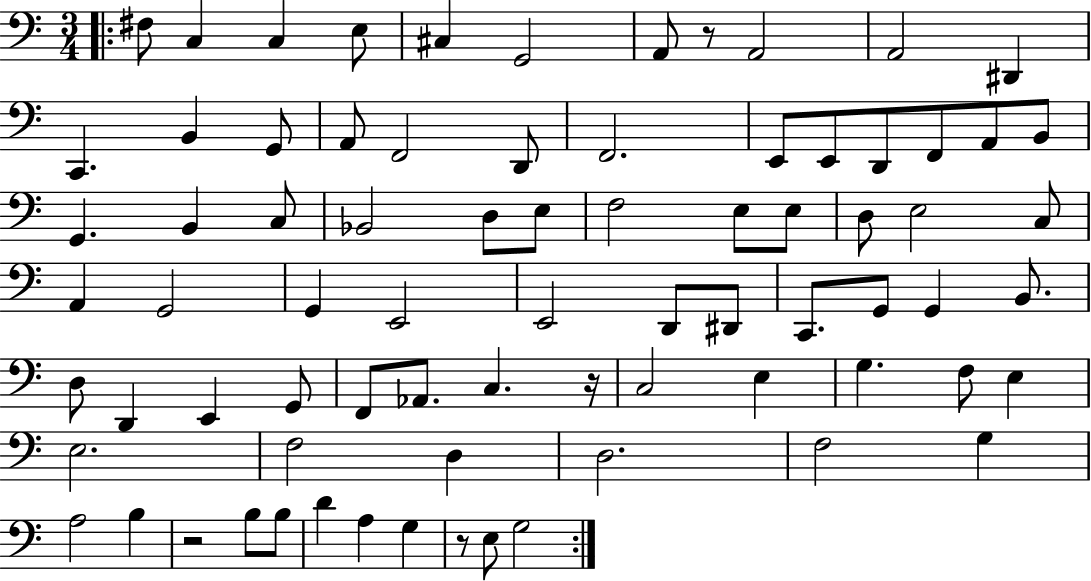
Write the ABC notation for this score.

X:1
T:
M:3/4
L:1/8
K:C clef=bass
|: ^F, C,2 C,2 E, | ^C,2 G,,4 | A,, z A,,4 | A,,4 ^D,,2 |
C,,3 B,,2 G,, | A,, F,,4 D,, | F,,6 | E,, E,, D,, F,, A,, B,, |
G,,3 B,,2 C, | _B,,4 D, E, | F,4 E, E, | D, E,4 C, |
A,,2 G,,4 | G,,2 E,,4 | E,,4 D,, ^D,, | C,,3/2 G,, G,,2 B,,3/2 |
D, D,,2 E,,2 G,, | F,, _A,,3/2 C,3 z/2 | C,4 E,2 | G,3 F, E,2 |
E,6 | F,4 D,2 | D,6 | F,4 G,2 |
A,4 B,2 | z4 B, B, | D2 A,2 G,2 | z E, G,4 :|